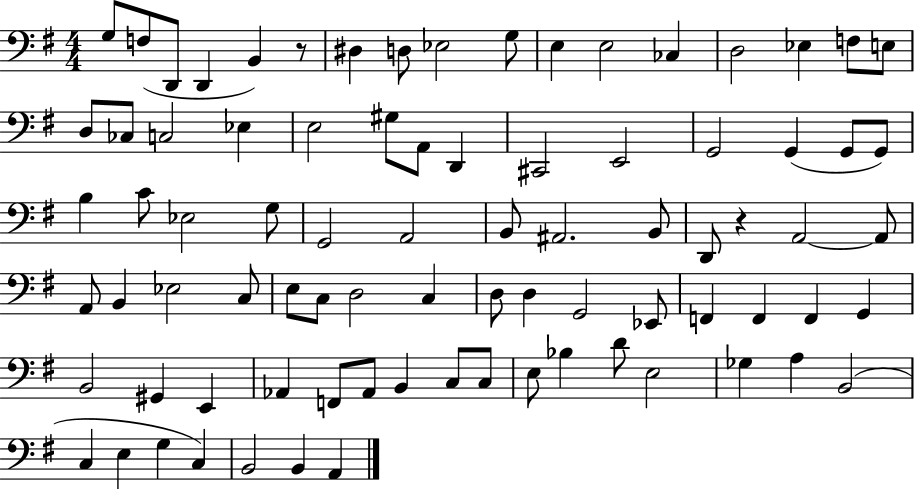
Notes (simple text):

G3/e F3/e D2/e D2/q B2/q R/e D#3/q D3/e Eb3/h G3/e E3/q E3/h Cb3/q D3/h Eb3/q F3/e E3/e D3/e Cb3/e C3/h Eb3/q E3/h G#3/e A2/e D2/q C#2/h E2/h G2/h G2/q G2/e G2/e B3/q C4/e Eb3/h G3/e G2/h A2/h B2/e A#2/h. B2/e D2/e R/q A2/h A2/e A2/e B2/q Eb3/h C3/e E3/e C3/e D3/h C3/q D3/e D3/q G2/h Eb2/e F2/q F2/q F2/q G2/q B2/h G#2/q E2/q Ab2/q F2/e Ab2/e B2/q C3/e C3/e E3/e Bb3/q D4/e E3/h Gb3/q A3/q B2/h C3/q E3/q G3/q C3/q B2/h B2/q A2/q